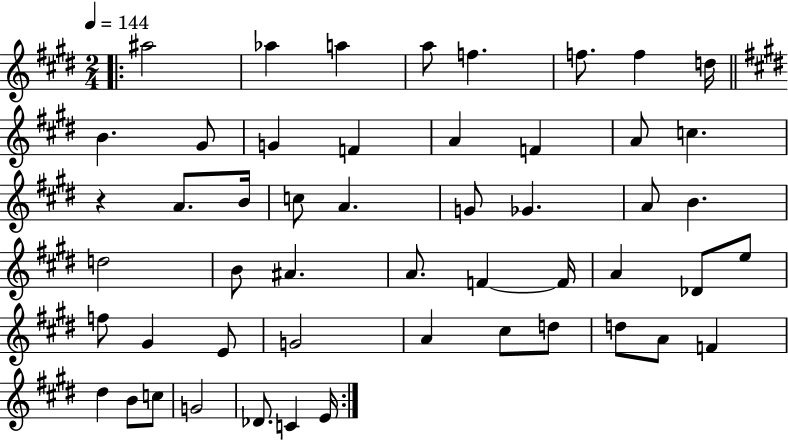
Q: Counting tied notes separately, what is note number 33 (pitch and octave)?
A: E5